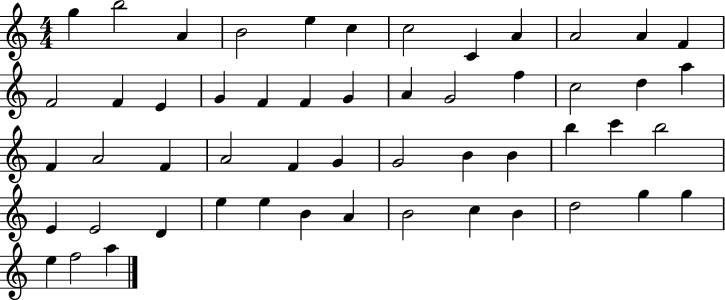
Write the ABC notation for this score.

X:1
T:
M:4/4
L:1/8
K:C
g2 b4 A2 | B4 e2 c2 | c4 C2 A2 | A4 A2 F2 |
F4 F2 E2 | G2 F2 F2 G2 | A2 G4 f2 | c4 d2 a2 |
F2 A4 F2 | A4 F2 G2 | G4 B2 B2 | b2 c'2 b4 |
E2 E4 D2 | e2 e2 B2 A2 | B4 c2 B2 | d4 g2 g2 |
e2 f4 a2 |]